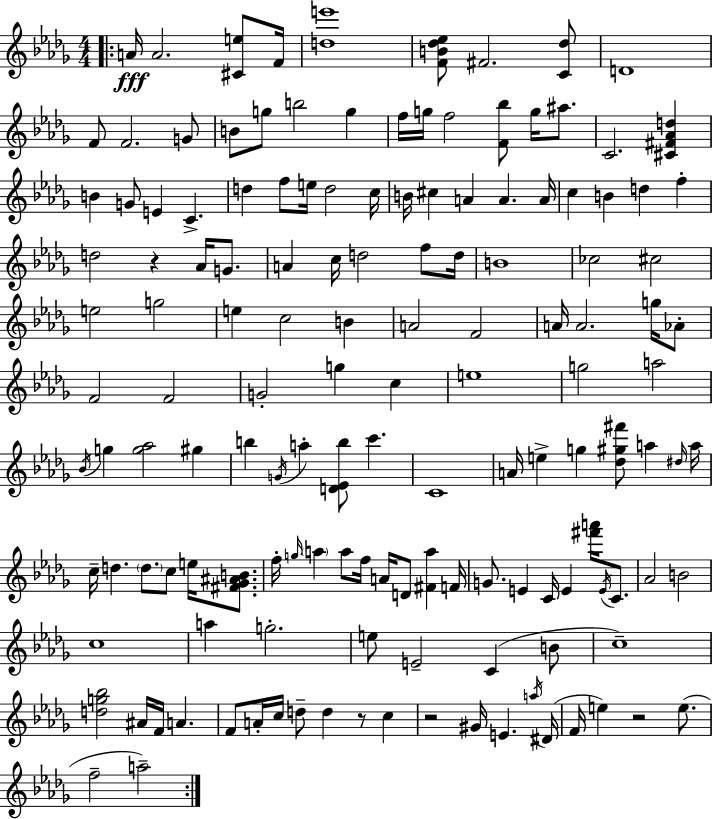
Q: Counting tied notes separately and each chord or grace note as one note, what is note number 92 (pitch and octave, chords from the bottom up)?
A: D5